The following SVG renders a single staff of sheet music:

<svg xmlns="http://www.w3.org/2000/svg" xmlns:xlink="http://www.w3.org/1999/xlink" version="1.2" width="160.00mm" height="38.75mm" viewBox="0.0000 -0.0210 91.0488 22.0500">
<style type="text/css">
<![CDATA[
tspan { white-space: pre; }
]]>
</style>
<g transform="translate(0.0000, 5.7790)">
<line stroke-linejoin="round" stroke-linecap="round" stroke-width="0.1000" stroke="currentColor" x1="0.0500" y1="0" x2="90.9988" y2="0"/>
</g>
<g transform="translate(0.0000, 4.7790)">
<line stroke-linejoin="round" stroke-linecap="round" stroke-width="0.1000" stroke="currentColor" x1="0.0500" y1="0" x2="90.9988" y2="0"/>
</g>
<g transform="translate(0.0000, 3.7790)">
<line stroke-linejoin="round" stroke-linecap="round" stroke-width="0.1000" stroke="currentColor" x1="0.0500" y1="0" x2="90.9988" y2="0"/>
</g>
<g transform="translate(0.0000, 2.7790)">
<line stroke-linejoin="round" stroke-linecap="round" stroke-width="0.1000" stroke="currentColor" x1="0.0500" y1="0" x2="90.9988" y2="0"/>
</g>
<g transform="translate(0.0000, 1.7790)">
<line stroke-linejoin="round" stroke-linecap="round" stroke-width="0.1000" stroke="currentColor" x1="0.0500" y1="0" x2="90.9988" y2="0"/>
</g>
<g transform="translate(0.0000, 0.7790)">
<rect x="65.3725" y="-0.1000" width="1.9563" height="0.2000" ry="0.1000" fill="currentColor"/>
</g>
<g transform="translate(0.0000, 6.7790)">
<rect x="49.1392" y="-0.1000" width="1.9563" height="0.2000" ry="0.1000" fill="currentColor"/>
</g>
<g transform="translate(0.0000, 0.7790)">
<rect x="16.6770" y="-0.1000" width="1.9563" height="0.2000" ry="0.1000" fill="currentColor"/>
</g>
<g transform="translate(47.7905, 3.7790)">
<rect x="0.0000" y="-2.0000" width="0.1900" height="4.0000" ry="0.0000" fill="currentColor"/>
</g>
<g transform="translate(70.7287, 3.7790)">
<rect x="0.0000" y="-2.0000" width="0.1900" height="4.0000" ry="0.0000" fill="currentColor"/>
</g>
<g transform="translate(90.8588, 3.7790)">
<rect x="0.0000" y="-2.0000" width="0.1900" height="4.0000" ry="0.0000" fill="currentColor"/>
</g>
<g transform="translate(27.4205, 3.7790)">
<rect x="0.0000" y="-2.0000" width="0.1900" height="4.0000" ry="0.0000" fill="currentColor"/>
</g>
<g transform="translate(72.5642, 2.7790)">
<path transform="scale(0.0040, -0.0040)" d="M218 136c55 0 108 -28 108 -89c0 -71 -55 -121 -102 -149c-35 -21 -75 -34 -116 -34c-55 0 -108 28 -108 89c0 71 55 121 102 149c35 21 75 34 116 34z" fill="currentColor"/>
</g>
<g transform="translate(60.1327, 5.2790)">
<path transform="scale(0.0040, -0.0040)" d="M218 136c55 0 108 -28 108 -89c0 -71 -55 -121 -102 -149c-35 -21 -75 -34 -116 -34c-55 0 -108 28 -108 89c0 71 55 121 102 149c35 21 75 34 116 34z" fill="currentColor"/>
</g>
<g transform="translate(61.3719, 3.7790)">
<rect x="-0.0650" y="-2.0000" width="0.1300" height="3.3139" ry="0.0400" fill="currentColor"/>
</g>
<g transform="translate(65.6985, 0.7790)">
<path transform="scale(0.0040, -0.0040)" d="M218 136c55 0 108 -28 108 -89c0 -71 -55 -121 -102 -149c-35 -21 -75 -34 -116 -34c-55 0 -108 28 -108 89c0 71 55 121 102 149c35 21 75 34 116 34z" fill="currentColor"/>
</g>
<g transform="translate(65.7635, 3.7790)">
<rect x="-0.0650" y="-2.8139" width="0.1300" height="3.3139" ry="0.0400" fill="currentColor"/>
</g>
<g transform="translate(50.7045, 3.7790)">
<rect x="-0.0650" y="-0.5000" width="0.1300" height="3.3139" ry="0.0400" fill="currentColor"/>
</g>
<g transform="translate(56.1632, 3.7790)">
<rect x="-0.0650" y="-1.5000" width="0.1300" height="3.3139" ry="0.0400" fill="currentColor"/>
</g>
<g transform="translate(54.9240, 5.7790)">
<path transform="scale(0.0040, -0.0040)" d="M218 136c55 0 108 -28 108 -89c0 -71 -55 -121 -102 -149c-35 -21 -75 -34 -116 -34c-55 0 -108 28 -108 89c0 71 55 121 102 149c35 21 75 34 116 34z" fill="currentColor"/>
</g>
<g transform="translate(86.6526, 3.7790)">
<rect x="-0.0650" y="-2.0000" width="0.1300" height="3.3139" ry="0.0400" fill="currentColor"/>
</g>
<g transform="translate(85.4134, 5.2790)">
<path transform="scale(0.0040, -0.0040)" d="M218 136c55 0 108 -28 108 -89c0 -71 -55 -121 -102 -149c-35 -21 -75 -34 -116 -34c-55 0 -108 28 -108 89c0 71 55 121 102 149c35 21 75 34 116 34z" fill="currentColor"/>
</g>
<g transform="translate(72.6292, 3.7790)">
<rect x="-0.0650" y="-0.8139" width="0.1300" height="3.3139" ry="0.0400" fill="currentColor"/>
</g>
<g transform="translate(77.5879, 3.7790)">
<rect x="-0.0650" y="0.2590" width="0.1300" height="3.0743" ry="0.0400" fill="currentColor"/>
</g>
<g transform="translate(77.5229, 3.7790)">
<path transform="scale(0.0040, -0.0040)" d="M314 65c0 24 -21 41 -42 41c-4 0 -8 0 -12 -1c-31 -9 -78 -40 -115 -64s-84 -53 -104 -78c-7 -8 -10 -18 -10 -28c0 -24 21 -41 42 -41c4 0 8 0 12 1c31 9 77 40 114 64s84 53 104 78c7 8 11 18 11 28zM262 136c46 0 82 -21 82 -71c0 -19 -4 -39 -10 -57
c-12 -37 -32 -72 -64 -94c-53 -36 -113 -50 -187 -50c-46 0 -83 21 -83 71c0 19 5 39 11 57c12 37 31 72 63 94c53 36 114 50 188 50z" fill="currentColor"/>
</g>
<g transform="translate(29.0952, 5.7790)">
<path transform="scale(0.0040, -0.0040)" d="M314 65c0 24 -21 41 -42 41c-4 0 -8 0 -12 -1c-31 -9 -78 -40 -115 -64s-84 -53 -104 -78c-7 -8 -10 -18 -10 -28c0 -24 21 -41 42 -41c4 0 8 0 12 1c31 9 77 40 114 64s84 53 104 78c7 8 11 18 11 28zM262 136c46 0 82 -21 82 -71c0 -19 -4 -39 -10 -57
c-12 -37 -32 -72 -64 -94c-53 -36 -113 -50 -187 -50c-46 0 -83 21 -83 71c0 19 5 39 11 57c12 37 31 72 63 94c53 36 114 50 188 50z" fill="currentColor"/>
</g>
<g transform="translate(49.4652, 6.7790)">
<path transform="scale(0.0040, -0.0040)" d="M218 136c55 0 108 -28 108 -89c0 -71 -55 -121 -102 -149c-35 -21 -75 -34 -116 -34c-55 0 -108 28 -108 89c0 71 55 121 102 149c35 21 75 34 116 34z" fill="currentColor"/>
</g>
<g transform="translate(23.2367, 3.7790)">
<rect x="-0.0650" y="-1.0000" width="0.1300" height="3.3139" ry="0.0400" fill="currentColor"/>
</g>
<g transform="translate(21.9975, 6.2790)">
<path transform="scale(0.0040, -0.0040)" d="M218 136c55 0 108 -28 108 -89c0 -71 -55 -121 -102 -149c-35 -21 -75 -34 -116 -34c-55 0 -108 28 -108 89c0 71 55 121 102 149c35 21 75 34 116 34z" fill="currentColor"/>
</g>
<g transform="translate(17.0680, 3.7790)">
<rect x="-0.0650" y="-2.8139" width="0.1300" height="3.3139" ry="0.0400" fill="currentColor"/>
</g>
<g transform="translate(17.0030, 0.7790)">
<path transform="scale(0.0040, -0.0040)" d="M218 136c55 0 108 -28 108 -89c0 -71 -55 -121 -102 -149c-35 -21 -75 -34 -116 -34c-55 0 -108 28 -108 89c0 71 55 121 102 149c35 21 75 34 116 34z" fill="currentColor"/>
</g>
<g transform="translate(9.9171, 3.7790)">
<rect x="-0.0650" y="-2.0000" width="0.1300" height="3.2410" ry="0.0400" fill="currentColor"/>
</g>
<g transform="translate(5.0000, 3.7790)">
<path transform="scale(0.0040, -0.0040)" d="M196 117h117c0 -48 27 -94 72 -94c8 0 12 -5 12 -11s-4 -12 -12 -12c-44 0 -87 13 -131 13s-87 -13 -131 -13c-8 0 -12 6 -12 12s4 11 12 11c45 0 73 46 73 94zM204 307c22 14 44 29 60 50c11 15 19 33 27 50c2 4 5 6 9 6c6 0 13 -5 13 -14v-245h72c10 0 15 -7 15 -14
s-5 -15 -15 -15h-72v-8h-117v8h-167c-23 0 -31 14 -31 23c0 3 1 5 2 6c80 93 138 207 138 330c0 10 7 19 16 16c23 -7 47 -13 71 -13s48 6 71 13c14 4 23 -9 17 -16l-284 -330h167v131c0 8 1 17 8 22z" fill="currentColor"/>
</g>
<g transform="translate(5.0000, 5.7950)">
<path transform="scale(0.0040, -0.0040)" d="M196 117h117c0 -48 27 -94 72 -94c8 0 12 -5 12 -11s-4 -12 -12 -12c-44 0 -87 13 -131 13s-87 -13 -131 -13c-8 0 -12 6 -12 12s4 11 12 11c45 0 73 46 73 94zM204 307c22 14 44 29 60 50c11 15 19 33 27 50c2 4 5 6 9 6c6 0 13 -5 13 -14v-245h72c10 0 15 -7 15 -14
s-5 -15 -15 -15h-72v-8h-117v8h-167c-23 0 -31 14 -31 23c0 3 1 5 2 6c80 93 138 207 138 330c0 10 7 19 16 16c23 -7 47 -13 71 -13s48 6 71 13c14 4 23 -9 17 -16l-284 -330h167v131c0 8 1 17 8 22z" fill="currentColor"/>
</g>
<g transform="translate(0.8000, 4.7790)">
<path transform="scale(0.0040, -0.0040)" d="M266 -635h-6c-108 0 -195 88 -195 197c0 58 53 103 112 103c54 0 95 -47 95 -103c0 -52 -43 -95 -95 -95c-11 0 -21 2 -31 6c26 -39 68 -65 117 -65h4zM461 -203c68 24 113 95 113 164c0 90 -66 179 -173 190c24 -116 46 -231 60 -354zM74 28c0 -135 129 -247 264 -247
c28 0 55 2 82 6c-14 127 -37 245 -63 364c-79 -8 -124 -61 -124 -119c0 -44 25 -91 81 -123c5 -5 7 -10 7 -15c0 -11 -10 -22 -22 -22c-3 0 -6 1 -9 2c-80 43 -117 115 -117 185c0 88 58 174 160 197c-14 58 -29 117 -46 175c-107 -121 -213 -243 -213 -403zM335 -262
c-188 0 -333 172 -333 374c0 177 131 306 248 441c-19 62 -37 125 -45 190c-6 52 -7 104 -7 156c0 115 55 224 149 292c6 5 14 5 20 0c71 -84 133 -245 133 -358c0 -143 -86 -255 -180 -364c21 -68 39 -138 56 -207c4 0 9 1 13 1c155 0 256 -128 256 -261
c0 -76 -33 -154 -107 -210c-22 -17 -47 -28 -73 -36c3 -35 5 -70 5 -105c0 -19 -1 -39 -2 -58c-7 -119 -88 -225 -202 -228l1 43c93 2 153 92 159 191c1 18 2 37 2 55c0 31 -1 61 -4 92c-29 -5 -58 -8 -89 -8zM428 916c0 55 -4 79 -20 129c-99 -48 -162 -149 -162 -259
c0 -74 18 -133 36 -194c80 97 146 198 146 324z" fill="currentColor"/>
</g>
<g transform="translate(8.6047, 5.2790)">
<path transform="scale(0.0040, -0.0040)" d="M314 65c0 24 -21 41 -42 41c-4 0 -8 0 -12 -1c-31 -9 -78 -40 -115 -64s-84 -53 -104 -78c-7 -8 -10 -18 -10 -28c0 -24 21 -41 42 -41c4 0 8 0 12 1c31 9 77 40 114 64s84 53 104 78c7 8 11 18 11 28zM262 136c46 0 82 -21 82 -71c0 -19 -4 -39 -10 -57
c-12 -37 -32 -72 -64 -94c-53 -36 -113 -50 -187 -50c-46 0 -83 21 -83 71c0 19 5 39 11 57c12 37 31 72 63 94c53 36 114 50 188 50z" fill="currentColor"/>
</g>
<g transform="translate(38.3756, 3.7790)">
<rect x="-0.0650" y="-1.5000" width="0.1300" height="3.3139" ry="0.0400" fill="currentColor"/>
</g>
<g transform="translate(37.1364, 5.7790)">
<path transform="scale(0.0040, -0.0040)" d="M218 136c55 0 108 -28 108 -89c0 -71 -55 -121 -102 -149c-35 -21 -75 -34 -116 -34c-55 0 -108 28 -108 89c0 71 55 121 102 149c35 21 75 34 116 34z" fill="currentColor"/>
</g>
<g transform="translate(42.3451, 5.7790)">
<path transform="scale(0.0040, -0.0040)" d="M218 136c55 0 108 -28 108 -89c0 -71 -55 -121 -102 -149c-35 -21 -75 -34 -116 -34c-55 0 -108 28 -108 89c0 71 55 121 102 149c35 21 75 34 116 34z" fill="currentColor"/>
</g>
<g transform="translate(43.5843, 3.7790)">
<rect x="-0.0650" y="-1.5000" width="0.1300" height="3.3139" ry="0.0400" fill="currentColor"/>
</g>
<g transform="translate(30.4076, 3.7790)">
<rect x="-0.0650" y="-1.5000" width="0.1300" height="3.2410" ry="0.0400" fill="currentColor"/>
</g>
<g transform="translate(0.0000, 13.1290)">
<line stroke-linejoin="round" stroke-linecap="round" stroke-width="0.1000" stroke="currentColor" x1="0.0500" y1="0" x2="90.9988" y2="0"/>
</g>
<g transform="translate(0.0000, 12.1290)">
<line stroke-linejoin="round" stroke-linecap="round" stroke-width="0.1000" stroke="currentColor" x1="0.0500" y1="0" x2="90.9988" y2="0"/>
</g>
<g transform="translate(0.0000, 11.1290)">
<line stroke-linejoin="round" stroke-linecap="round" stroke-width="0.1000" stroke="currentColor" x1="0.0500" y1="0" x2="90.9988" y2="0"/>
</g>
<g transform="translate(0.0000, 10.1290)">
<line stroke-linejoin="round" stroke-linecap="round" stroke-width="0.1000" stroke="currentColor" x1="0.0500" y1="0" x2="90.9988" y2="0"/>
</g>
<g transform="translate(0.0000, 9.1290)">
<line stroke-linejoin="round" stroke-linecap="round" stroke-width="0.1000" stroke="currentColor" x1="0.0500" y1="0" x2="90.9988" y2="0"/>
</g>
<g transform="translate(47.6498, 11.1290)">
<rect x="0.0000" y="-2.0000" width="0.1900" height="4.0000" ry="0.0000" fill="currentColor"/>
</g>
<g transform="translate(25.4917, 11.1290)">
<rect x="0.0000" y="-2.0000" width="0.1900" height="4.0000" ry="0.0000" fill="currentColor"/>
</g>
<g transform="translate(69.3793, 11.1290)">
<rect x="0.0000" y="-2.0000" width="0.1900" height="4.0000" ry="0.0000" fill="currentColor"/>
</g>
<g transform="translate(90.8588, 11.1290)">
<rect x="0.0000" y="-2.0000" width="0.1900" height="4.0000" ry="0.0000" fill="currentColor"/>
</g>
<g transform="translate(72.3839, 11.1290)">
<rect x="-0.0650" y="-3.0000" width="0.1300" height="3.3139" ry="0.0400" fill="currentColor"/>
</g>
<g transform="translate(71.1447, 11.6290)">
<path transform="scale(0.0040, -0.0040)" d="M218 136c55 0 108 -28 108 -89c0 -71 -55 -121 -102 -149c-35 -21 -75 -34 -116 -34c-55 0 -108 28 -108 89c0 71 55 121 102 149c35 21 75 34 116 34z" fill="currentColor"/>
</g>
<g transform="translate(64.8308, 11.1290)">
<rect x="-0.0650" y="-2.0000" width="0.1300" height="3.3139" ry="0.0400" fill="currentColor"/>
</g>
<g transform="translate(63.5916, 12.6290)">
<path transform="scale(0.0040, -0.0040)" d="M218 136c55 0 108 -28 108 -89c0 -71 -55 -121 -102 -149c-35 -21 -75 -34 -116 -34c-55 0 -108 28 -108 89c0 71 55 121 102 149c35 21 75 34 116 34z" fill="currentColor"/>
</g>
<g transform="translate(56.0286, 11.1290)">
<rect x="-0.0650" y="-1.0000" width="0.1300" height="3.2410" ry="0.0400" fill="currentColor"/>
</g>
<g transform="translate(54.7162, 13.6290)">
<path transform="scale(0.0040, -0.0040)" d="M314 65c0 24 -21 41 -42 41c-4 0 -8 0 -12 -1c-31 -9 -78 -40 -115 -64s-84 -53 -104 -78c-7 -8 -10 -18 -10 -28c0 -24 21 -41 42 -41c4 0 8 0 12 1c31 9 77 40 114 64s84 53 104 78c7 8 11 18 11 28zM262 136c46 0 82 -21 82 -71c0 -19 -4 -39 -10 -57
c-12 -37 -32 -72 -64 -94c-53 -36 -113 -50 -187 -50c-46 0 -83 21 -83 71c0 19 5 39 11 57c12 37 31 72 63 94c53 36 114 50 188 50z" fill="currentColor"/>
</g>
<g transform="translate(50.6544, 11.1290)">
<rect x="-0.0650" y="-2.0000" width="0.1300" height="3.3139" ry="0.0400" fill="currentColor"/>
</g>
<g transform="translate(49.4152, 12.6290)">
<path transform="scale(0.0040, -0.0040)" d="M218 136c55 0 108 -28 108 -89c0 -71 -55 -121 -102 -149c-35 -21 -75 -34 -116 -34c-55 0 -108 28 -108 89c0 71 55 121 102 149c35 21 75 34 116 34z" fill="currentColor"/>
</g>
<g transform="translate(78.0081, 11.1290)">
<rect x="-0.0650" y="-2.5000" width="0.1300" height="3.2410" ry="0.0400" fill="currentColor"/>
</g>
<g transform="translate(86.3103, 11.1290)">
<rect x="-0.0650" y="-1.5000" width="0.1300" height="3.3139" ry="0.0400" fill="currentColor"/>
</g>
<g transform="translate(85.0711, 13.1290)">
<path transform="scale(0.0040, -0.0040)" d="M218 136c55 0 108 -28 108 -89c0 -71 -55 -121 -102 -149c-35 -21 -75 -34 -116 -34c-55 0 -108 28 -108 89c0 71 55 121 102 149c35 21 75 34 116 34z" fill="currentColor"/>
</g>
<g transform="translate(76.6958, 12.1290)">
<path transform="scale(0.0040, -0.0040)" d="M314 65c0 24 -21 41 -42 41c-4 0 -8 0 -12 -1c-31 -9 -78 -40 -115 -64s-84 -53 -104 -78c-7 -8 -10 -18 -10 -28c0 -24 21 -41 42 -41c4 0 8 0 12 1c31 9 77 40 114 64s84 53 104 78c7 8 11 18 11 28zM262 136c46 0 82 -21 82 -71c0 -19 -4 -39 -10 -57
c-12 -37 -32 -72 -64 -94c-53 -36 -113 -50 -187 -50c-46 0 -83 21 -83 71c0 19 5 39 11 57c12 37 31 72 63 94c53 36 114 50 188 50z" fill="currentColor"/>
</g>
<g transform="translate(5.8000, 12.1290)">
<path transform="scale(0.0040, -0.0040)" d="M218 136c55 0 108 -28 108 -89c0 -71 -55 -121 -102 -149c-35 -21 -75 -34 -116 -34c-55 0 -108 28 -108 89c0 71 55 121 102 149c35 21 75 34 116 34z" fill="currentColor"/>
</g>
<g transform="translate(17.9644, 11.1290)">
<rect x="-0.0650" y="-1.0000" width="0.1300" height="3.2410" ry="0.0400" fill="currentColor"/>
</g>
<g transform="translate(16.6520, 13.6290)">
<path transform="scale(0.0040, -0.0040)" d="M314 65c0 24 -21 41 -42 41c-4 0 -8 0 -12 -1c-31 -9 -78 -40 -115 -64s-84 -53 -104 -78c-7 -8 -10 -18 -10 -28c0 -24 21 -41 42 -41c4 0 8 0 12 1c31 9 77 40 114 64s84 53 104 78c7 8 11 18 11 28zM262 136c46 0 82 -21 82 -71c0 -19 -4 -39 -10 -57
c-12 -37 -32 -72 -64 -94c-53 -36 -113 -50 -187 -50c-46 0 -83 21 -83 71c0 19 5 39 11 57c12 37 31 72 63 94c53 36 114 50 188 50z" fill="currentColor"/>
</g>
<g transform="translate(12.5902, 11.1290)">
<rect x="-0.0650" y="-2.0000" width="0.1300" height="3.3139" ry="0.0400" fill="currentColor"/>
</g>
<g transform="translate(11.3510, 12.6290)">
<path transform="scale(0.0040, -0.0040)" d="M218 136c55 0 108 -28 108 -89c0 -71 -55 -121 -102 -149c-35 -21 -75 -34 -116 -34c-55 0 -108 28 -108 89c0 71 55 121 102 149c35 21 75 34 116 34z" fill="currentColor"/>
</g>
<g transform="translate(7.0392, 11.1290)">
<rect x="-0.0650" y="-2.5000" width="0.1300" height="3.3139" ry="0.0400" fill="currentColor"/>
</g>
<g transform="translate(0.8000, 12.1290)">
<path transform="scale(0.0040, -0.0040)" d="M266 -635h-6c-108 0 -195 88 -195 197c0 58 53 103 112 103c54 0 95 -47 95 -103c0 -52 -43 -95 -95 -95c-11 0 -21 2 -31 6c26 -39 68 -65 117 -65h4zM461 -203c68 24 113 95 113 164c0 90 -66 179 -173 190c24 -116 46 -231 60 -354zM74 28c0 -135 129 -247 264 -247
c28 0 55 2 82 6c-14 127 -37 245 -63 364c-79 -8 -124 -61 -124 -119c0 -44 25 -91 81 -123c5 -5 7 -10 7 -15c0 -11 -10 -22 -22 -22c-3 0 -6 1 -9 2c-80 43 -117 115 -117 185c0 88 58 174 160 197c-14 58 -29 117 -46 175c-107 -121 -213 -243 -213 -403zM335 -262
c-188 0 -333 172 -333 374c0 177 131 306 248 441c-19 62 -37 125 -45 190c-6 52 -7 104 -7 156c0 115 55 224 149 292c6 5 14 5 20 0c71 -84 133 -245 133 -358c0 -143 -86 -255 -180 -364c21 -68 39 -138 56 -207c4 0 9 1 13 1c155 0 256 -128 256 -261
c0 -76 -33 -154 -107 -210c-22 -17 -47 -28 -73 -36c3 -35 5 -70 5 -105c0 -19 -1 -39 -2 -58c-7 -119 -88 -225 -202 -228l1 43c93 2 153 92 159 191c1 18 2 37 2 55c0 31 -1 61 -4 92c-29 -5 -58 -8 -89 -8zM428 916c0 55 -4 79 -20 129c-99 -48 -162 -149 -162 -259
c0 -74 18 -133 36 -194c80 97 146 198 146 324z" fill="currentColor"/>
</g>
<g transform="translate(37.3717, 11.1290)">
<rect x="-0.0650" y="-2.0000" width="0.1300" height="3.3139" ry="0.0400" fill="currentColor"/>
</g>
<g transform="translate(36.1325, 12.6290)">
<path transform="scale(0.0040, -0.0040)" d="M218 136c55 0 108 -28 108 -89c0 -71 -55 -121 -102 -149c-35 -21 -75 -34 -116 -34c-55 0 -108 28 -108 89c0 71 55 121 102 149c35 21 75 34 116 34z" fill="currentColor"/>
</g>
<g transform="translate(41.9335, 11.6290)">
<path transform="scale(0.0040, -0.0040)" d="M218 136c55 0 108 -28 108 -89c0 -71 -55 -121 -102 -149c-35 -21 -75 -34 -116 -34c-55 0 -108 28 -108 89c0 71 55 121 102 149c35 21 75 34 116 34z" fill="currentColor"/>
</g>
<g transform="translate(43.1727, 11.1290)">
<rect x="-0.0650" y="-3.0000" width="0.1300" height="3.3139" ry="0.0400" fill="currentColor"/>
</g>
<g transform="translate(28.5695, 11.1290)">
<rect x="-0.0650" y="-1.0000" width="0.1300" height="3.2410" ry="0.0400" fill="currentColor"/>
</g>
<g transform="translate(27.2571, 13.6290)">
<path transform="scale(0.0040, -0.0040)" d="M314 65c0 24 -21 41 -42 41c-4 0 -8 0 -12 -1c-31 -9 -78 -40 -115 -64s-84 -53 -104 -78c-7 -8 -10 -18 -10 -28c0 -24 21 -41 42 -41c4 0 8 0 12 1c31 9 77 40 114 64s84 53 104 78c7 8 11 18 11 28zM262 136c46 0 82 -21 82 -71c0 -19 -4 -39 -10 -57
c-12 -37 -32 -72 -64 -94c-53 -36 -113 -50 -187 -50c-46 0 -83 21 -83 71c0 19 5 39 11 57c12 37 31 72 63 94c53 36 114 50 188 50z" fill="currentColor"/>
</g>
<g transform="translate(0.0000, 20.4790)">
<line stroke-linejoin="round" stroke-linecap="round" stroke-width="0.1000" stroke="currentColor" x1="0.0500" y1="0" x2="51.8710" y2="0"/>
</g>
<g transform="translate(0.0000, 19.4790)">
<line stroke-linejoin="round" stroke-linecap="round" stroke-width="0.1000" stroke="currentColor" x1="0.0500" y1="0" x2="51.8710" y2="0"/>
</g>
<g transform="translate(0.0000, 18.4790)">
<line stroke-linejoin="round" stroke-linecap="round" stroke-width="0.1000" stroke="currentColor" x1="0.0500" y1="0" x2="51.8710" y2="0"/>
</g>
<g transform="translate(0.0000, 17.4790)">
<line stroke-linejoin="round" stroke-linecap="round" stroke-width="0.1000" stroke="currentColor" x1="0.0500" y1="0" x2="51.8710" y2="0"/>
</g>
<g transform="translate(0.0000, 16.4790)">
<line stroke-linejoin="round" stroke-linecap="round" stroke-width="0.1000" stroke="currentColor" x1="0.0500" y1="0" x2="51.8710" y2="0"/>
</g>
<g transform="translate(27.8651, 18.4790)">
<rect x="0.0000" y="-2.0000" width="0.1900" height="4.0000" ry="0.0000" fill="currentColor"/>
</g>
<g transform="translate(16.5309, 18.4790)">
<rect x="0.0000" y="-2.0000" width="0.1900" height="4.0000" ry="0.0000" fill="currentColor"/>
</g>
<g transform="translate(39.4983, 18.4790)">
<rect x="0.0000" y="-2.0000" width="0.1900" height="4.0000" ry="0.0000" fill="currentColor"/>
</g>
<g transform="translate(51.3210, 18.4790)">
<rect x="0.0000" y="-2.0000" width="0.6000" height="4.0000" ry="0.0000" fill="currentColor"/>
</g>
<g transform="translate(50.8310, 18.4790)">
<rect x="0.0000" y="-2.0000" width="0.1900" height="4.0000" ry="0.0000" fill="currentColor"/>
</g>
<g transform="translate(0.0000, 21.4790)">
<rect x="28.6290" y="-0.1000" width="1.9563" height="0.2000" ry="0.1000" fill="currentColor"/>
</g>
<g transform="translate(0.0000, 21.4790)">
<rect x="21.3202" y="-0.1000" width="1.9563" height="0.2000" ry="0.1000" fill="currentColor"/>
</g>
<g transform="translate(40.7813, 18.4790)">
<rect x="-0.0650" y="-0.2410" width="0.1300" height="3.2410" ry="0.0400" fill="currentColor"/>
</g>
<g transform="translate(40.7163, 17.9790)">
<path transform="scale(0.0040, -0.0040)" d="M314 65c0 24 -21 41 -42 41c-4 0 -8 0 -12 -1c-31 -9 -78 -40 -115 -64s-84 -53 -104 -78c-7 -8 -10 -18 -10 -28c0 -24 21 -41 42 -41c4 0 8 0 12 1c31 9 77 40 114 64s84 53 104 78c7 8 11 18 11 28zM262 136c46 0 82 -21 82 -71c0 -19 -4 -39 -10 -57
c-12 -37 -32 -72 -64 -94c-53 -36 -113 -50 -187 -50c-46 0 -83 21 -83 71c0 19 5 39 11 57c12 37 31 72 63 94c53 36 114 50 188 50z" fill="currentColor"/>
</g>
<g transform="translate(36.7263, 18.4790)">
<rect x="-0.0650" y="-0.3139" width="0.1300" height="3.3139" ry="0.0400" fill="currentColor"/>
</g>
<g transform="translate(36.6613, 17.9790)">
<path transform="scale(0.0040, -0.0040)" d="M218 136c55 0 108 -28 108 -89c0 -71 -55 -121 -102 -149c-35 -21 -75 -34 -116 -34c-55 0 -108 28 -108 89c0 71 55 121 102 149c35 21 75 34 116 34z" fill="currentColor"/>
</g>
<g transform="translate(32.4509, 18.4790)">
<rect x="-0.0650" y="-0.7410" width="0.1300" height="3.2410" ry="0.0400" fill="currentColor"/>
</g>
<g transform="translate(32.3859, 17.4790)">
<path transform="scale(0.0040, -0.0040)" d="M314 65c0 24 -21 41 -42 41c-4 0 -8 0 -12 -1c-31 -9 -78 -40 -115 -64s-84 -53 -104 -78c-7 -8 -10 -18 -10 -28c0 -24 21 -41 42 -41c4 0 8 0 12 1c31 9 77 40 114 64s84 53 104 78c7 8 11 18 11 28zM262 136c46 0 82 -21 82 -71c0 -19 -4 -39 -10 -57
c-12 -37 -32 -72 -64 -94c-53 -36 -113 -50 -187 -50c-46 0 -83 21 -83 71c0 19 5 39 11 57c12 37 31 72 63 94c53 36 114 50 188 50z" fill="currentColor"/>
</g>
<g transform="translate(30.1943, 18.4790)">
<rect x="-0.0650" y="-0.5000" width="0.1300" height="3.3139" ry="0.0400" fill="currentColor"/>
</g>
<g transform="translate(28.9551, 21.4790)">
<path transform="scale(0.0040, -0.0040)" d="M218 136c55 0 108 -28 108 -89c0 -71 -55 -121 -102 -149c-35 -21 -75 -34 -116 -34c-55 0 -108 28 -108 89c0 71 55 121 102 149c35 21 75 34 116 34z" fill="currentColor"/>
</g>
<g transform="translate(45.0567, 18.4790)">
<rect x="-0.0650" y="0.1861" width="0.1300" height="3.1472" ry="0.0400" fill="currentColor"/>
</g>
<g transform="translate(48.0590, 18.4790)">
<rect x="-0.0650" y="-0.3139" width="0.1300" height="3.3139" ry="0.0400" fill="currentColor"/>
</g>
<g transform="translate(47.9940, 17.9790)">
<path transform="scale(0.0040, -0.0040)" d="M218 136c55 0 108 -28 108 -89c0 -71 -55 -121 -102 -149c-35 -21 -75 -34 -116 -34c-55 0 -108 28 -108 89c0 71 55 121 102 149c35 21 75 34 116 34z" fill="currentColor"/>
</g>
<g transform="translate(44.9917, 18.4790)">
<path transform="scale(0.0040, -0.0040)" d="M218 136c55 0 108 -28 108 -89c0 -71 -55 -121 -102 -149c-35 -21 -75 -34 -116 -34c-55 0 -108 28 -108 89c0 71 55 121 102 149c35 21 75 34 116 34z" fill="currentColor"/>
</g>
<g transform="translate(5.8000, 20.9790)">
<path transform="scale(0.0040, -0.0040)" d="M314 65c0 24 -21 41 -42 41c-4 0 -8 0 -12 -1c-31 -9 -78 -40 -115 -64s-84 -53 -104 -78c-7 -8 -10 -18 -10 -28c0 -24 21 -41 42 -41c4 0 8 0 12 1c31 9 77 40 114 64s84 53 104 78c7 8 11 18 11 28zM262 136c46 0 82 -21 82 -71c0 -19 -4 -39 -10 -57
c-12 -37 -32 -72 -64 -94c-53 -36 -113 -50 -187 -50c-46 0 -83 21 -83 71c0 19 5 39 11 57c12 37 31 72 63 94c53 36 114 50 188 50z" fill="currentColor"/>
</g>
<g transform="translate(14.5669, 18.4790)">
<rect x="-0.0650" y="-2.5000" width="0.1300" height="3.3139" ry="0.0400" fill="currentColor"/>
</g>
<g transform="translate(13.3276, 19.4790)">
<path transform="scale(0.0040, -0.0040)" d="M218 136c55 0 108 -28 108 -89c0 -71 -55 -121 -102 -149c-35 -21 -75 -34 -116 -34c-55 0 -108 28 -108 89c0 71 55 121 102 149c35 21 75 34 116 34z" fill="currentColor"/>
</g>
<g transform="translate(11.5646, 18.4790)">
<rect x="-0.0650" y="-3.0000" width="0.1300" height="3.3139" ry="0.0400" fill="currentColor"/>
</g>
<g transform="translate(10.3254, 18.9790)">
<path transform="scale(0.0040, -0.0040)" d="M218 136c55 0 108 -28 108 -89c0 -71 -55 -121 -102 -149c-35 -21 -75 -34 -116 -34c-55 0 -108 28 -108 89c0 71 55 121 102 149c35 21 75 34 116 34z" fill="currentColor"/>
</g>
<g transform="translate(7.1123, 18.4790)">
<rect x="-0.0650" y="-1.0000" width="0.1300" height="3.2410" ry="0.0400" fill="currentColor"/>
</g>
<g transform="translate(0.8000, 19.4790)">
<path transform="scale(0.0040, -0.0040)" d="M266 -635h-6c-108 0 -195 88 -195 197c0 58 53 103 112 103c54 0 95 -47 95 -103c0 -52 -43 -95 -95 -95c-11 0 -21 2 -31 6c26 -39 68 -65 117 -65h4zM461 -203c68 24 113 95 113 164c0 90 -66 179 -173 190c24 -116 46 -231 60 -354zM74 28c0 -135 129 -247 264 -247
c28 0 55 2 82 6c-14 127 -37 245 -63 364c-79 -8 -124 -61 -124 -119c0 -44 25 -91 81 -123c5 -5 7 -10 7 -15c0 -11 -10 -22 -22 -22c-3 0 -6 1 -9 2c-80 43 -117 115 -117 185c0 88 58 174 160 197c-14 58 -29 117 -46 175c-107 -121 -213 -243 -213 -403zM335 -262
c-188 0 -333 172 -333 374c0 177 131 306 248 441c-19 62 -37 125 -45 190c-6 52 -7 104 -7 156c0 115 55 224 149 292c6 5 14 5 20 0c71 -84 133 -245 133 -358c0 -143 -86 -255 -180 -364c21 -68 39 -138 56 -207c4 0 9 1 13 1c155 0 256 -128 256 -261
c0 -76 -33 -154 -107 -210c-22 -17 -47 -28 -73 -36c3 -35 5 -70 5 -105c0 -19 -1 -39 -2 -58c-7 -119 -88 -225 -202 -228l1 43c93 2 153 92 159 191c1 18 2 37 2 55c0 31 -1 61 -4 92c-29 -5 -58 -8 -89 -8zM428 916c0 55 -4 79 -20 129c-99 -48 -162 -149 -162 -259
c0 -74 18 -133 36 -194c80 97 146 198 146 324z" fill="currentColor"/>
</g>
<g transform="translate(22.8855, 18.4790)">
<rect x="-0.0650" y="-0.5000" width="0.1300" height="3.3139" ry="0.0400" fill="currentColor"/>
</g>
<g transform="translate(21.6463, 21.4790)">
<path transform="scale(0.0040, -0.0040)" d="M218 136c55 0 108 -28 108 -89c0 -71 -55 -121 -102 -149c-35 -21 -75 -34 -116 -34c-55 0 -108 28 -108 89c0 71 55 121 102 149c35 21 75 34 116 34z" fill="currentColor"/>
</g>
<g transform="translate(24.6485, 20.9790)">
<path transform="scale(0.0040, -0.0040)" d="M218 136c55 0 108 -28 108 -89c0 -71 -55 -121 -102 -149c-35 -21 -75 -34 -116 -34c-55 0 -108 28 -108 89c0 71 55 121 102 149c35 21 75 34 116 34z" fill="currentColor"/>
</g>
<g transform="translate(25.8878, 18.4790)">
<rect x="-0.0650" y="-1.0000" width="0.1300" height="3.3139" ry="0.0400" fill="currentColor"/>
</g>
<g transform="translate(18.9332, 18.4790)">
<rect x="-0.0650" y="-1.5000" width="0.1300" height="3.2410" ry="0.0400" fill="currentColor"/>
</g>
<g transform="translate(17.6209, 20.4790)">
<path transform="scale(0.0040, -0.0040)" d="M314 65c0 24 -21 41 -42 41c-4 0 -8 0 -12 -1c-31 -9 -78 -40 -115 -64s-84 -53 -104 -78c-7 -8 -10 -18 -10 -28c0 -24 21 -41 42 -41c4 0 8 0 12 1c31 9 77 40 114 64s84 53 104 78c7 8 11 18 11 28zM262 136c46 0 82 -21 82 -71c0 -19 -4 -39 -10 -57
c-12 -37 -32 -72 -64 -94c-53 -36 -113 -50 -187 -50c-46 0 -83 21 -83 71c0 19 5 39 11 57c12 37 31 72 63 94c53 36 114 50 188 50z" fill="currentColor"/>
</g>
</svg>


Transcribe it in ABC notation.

X:1
T:
M:4/4
L:1/8
K:C
F4 a2 D2 | E4 E2 E2 | C2 E2 F2 a2 | d2 B4 F2 |
G2 F2 D4 | D4 F2 A2 | F2 D4 F2 | A2 G4 E2 |
D4 A2 G2 | E4 C2 D2 | C2 d4 c2 | c4 B2 c2 |]